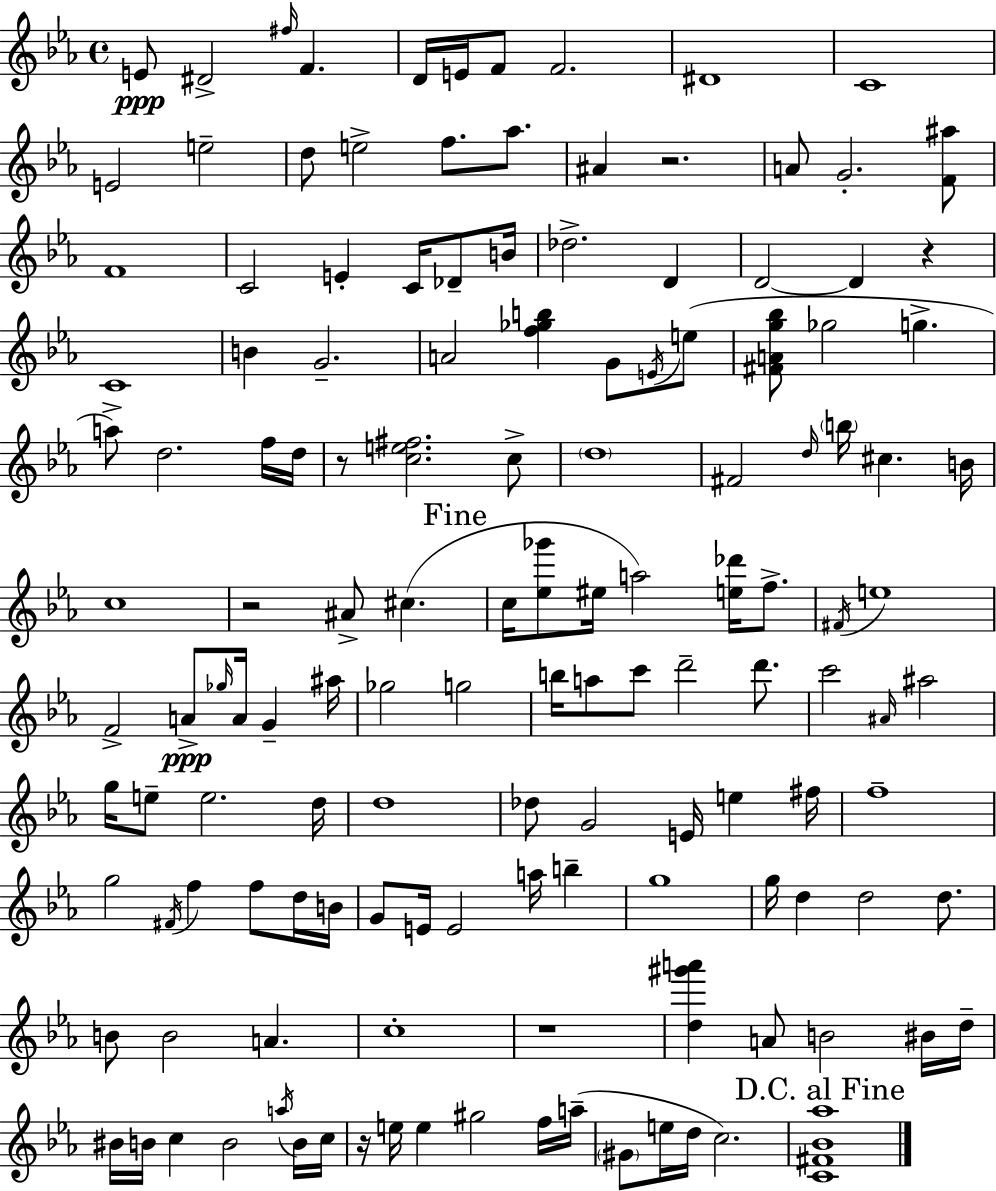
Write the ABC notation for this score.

X:1
T:
M:C
L:1/8
K:Eb
!ppp!=E !accent!^D4 {^f/2} =F3 | D/2 =E/2 F F6 | ^D8 | C8 |
=E4 !tenuto!=e4 | d !accent!=e4 f3/2 a3/2 | ^A2 z6 | =A .G6 [F^a] |
F8 | C4 .=E2 C/2 !tenuto!_D =B/2 | !accent!_d6 =D2 | D4- D2 z2 |
C8 | =B2 !tenuto!G6 | =A4 [f_g=b]2 =G {/=E/2} (=e | [^F=Agb] _g4 !accent!=g3 |
!accent!=a) d6 f/2 d/2 | z [c=e^f]6 !accent!c | d8 | ^F4 {d/2} =b/2 ^c3 =B/2 |
c8 | z4 !accent!^A (^c3 "^Fine"| c/2 [e_g'] ^e/2 =a4) [=e_d']/2 !accent!f3/2 | {/^F/2} =e8 |
!accent!F4 !ppp!!accent!=A {_g/2} =A/2 !tenuto!=G2 ^a/2 | _g4 =g4 | =b/2 =a c' !tenuto!d'4 d'3/2 | c'4 {^A/2} ^a4 |
g/2 !tenuto!=e =e6 d/2 | d8 | _d G4 =E/2 =e2 ^f/2 | !tenuto!f8 |
g4 {/^F/2} =f2 =f d/2 =B/2 | G =E/2 =E4 =a/2 !tenuto!=b2 | g8 | g/2 d2 d4 d3/2 |
=B =B4 =A3 | .c8 | z8 | [d^g'=a']2 =A =B4 ^B/2 !tenuto!d/2 |
^B/2 =B/2 c2 =B4 {/=a/2} =B/2 c/2 | z/2 =e/2 =e2 ^g4 f/2 (!tenuto!=a/2 | ^G =e/2 d/2 c6) | [C^FBa]8 "^D.C. al Fine"|]